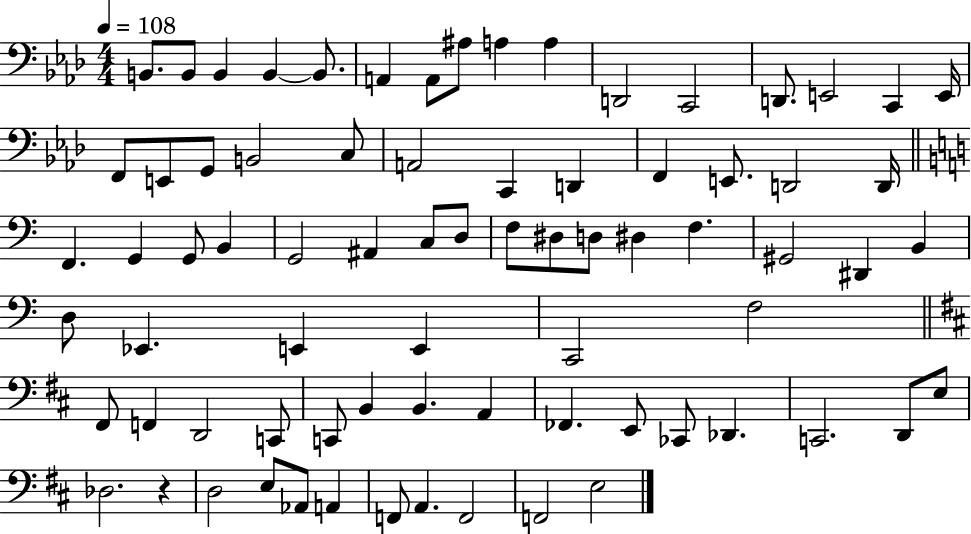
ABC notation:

X:1
T:
M:4/4
L:1/8
Q:1/4=108
K:Ab clef=bass
=B,,3/2 =B,, =B,,2 =B,,2- =B,,3/2 | =A,,2 =A,, ^A, =A,2 =A,2 | =D,,4 C,,4 | =D,,3/2 =E,,4 C,,2 =E,,/2 |
F,, =E,, G,, =B,,4 C, | =A,,4 C,,2 =D,,2 | F,,2 =E,,3/2 =D,,4 =D,,/2 ||
K:Am clef=bass
F,,3 G,,2 G,, B,,2 | G,,4 ^A,,2 C, D, | F, ^D, =D, ^D,2 F,3 | ^G,,4 ^D,,2 B,,2 |
D, _E,,3 =E,,2 =E,,2 | C,,4 F,4 ||
K:D clef=bass
F,, =F,,2 D,,4 =C,, | =C,, B,,2 B,,3 A,,2 | _F,,3 E,, _C,, _D,,3 | =C,,6 D,, E, |
_D,6 z2 | D,4 E, _A,, =A,,2 | =F,, A,,3 =F,,4 | =F,,4 E,4 |]